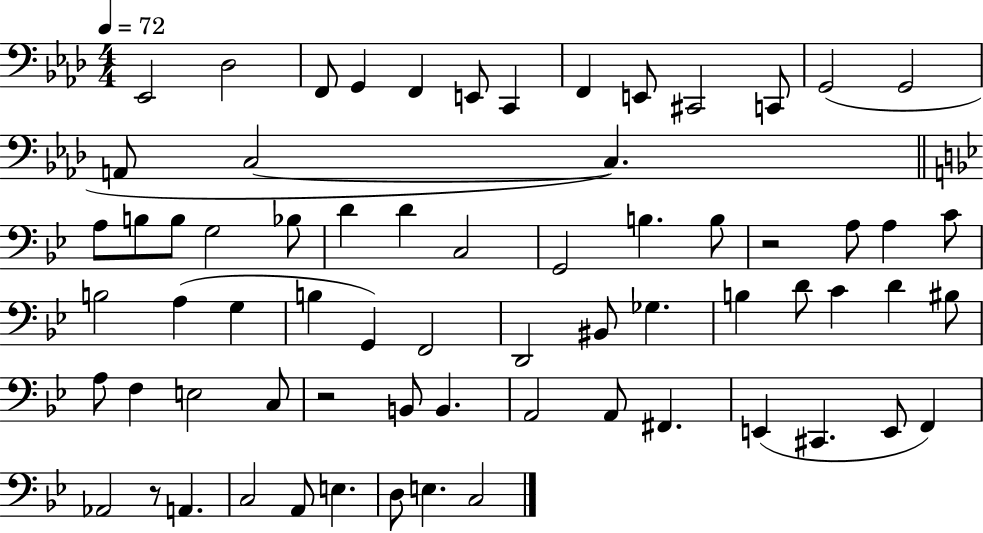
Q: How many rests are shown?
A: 3